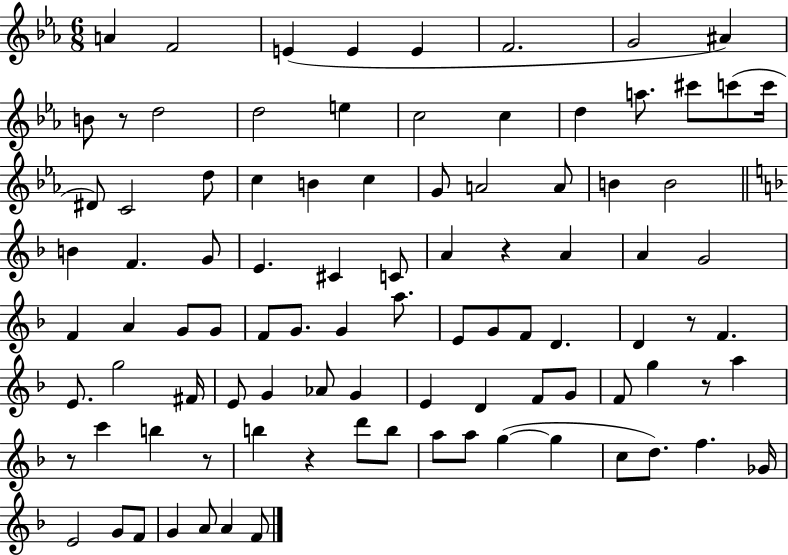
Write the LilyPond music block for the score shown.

{
  \clef treble
  \numericTimeSignature
  \time 6/8
  \key ees \major
  a'4 f'2 | e'4( e'4 e'4 | f'2. | g'2 ais'4) | \break b'8 r8 d''2 | d''2 e''4 | c''2 c''4 | d''4 a''8. cis'''8 c'''8( c'''16 | \break dis'8) c'2 d''8 | c''4 b'4 c''4 | g'8 a'2 a'8 | b'4 b'2 | \break \bar "||" \break \key f \major b'4 f'4. g'8 | e'4. cis'4 c'8 | a'4 r4 a'4 | a'4 g'2 | \break f'4 a'4 g'8 g'8 | f'8 g'8. g'4 a''8. | e'8 g'8 f'8 d'4. | d'4 r8 f'4. | \break e'8. g''2 fis'16 | e'8 g'4 aes'8 g'4 | e'4 d'4 f'8 g'8 | f'8 g''4 r8 a''4 | \break r8 c'''4 b''4 r8 | b''4 r4 d'''8 b''8 | a''8 a''8 g''4~( g''4 | c''8 d''8.) f''4. ges'16 | \break e'2 g'8 f'8 | g'4 a'8 a'4 f'8 | \bar "|."
}